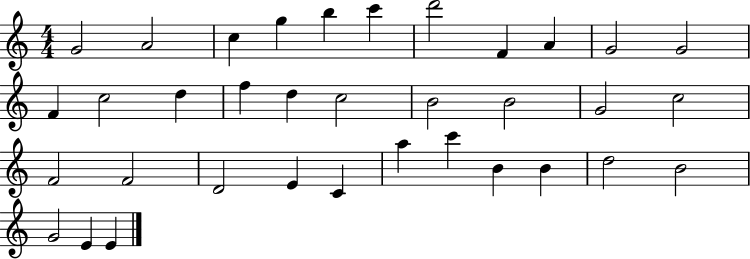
G4/h A4/h C5/q G5/q B5/q C6/q D6/h F4/q A4/q G4/h G4/h F4/q C5/h D5/q F5/q D5/q C5/h B4/h B4/h G4/h C5/h F4/h F4/h D4/h E4/q C4/q A5/q C6/q B4/q B4/q D5/h B4/h G4/h E4/q E4/q